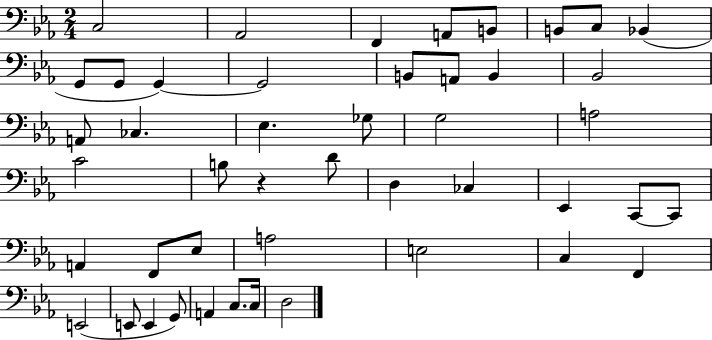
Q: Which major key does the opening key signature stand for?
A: Eb major